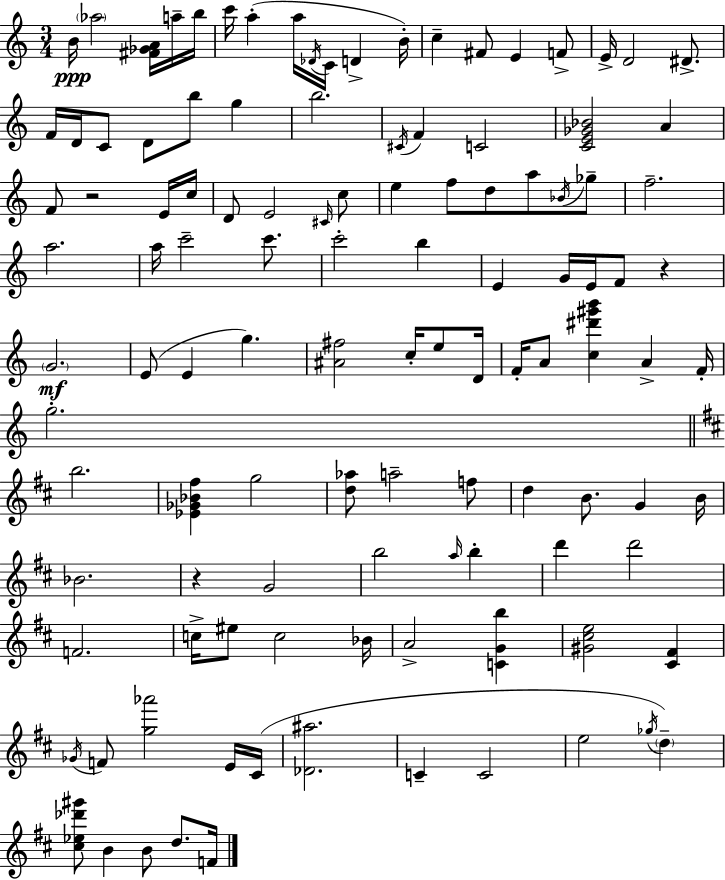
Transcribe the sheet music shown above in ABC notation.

X:1
T:
M:3/4
L:1/8
K:C
!ppp!B/2 _a4 [^F_G=A]/2 !tenuto!=a/2 b/2 | c'/2 (.a2 a/2 {/_D/2} C/2 !accent!=D2 .B/2) | !tenuto!c2 ^F E2 !accent!=F | !accent!E/2 D4 !accent!^D3/2 |
F/2 D/2 C D b g2 | b6 | {/^C/2} F2 =C4 | [CE_G_B]4 A2 |
F z4 E/2 c/2 | D E4 {^C/2} =c | e2 f d a {/_B/2} !tenuto!_g | !tenuto!f6 |
a6 | a/2 !tenuto!c'4 c'3/2 | .c'4 b2 | E2 G/2 E/2 F z2 |
!mf!G6 | (E E2 g3) | [^A^f]4 .c/2 e D/2 | .F/2 A [c^d'^g'b']2 !accent!A2 .F/2 |
.g6 ||
K:Bm
b6 | [_E_G_Bf]2 =g4 | [d_a] !tenuto!=a4 =f | d2 B3/2 G2 B/2 |
_B6 | z2 G4 | b4 {a/2} .b2 | d'2 d'4 |
=F6 | !accent!=c/2 ^e =c4 _B/2 | !accent!A4 [=CGb]2 | [^Gce]4 [CF]2 |
{/_G/2} =F [=g_a']4 E/2 (C/2 | [_D^a]6 | !tenuto!=C2 =C4 | e4 {/_g/2} !tenuto!d2) |
[c_e_d'^g'] B2 B =d3/2 =F/2 |]